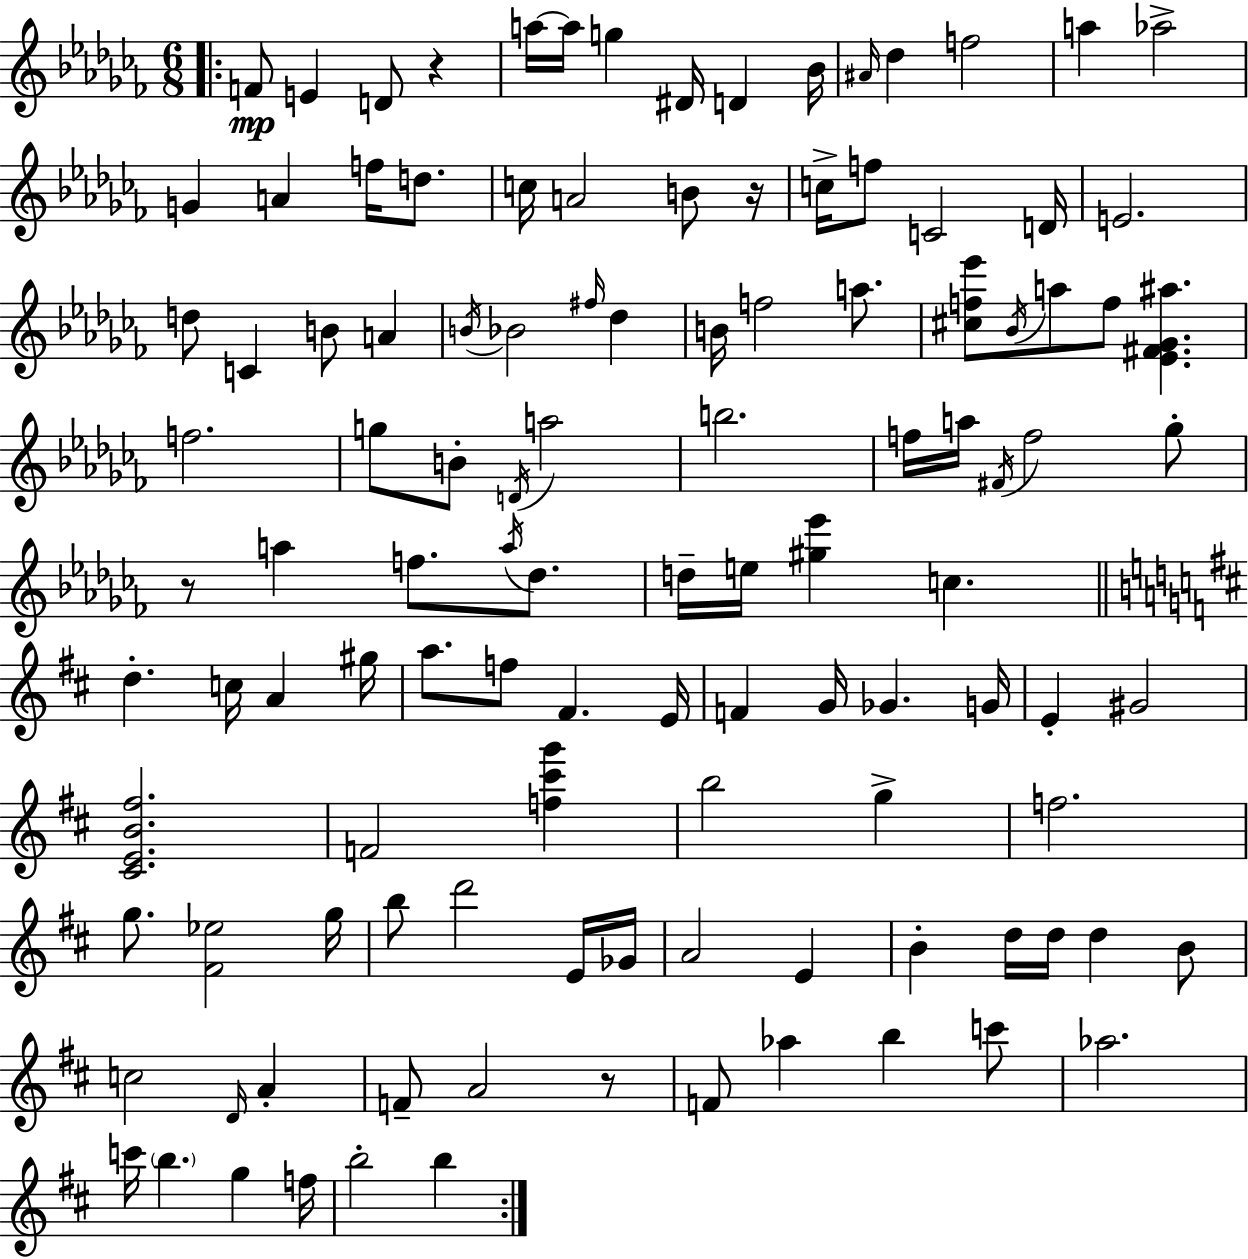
{
  \clef treble
  \numericTimeSignature
  \time 6/8
  \key aes \minor
  \repeat volta 2 { \bar ".|:" f'8\mp e'4 d'8 r4 | a''16~ a''16 g''4 dis'16 d'4 bes'16 | \grace { ais'16 } des''4 f''2 | a''4 aes''2-> | \break g'4 a'4 f''16 d''8. | c''16 a'2 b'8 r16 | c''16-> f''8 c'2 d'16 | e'2. | \break d''8 c'4 b'8 a'4 | \acciaccatura { b'16 } bes'2 \grace { fis''16 } des''4 | b'16 f''2 a''8. | <cis'' f'' ees'''>8 \acciaccatura { bes'16 } a''8 f''8 <ees' fis' ges' ais''>4. | \break f''2. | g''8 b'8-. \acciaccatura { d'16 } a''2 | b''2. | f''16 a''16 \acciaccatura { fis'16 } f''2 ges''8-. | \break r8 a''4 f''8. \acciaccatura { a''16 } des''8. | d''16-- e''16 <gis'' ees'''>4 c''4. | \bar "||" \break \key d \major d''4.-. c''16 a'4 gis''16 | a''8. f''8 fis'4. e'16 | f'4 g'16 ges'4. g'16 | e'4-. gis'2 | \break <cis' e' b' fis''>2. | f'2 <f'' cis''' g'''>4 | b''2 g''4-> | f''2. | \break g''8. <fis' ees''>2 g''16 | b''8 d'''2 e'16 ges'16 | a'2 e'4 | b'4-. d''16 d''16 d''4 b'8 | \break c''2 \grace { d'16 } a'4-. | f'8-- a'2 r8 | f'8 aes''4 b''4 c'''8 | aes''2. | \break c'''16 \parenthesize b''4. g''4 f''16 | b''2-. b''4 | }
}